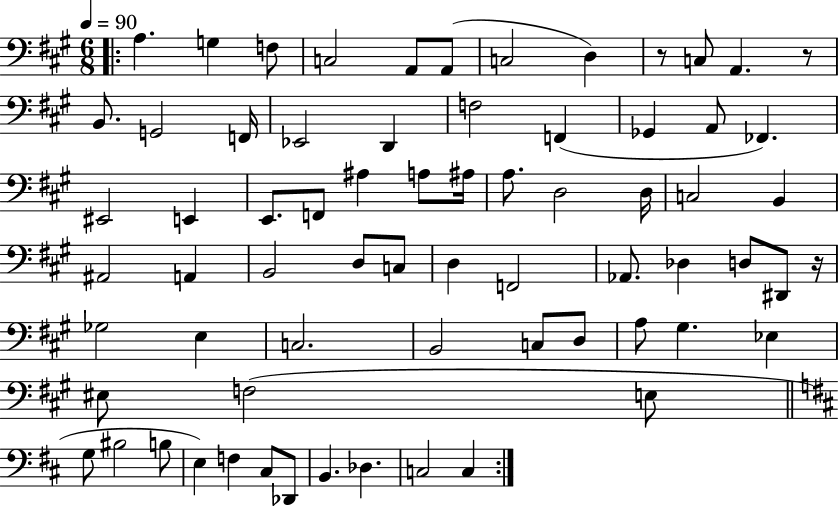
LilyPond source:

{
  \clef bass
  \numericTimeSignature
  \time 6/8
  \key a \major
  \tempo 4 = 90
  \repeat volta 2 { \bar ".|:" a4. g4 f8 | c2 a,8 a,8( | c2 d4) | r8 c8 a,4. r8 | \break b,8. g,2 f,16 | ees,2 d,4 | f2 f,4( | ges,4 a,8 fes,4.) | \break eis,2 e,4 | e,8. f,8 ais4 a8 ais16 | a8. d2 d16 | c2 b,4 | \break ais,2 a,4 | b,2 d8 c8 | d4 f,2 | aes,8. des4 d8 dis,8 r16 | \break ges2 e4 | c2. | b,2 c8 d8 | a8 gis4. ees4 | \break eis8 f2( e8 | \bar "||" \break \key d \major g8 bis2 b8 | e4) f4 cis8 des,8 | b,4. des4. | c2 c4 | \break }
}